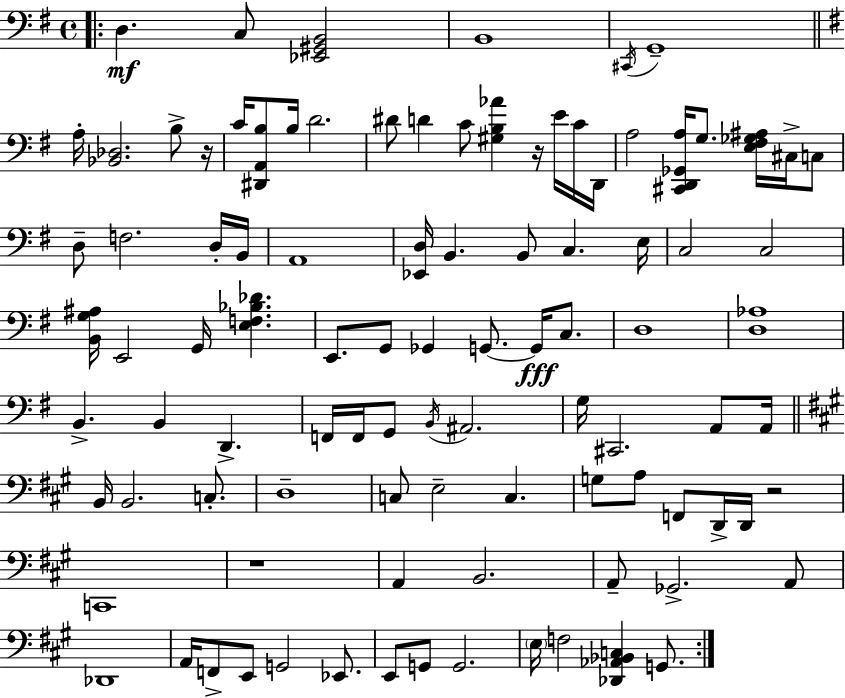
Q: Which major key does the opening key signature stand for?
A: G major